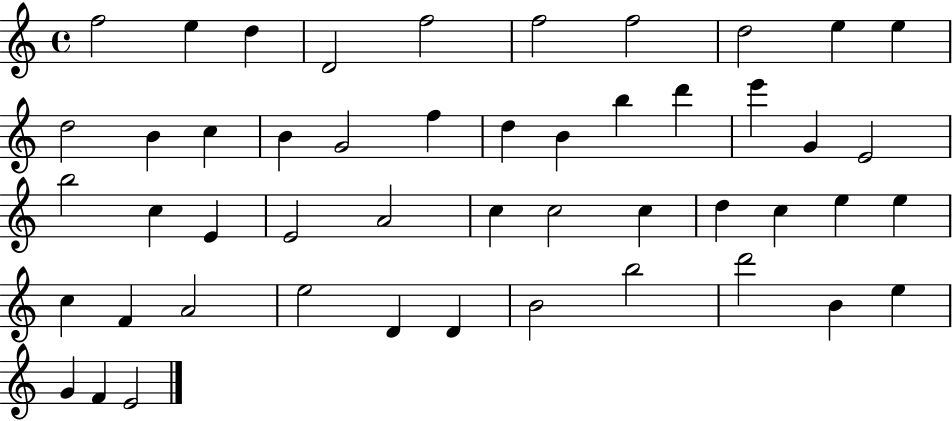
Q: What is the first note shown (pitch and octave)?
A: F5